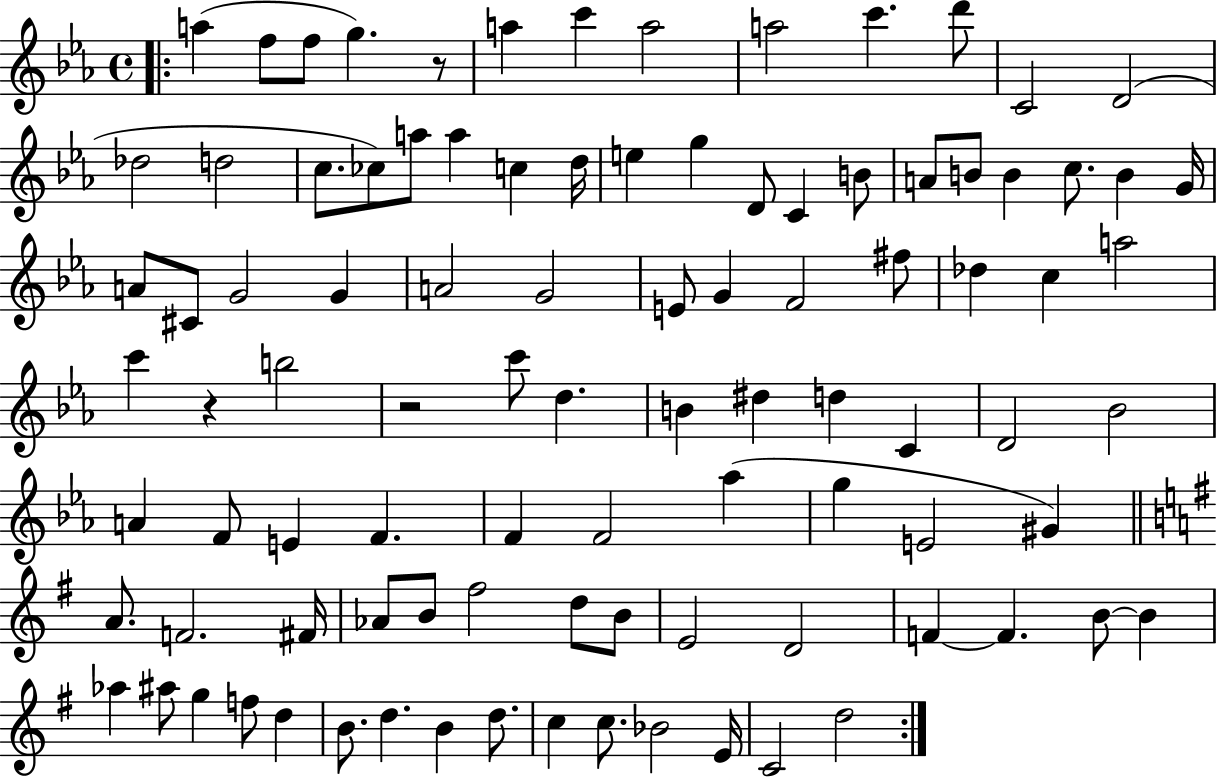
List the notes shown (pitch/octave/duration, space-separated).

A5/q F5/e F5/e G5/q. R/e A5/q C6/q A5/h A5/h C6/q. D6/e C4/h D4/h Db5/h D5/h C5/e. Cb5/e A5/e A5/q C5/q D5/s E5/q G5/q D4/e C4/q B4/e A4/e B4/e B4/q C5/e. B4/q G4/s A4/e C#4/e G4/h G4/q A4/h G4/h E4/e G4/q F4/h F#5/e Db5/q C5/q A5/h C6/q R/q B5/h R/h C6/e D5/q. B4/q D#5/q D5/q C4/q D4/h Bb4/h A4/q F4/e E4/q F4/q. F4/q F4/h Ab5/q G5/q E4/h G#4/q A4/e. F4/h. F#4/s Ab4/e B4/e F#5/h D5/e B4/e E4/h D4/h F4/q F4/q. B4/e B4/q Ab5/q A#5/e G5/q F5/e D5/q B4/e. D5/q. B4/q D5/e. C5/q C5/e. Bb4/h E4/s C4/h D5/h